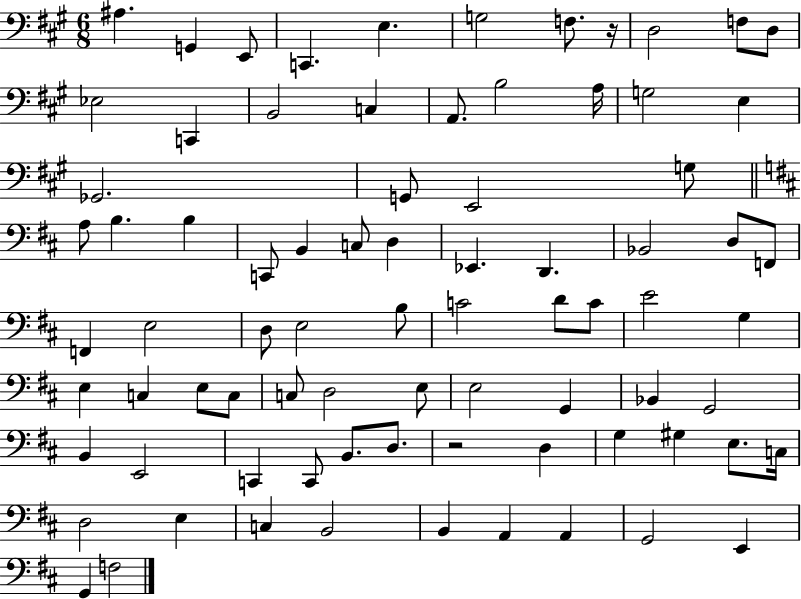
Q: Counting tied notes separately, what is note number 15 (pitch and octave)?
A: A2